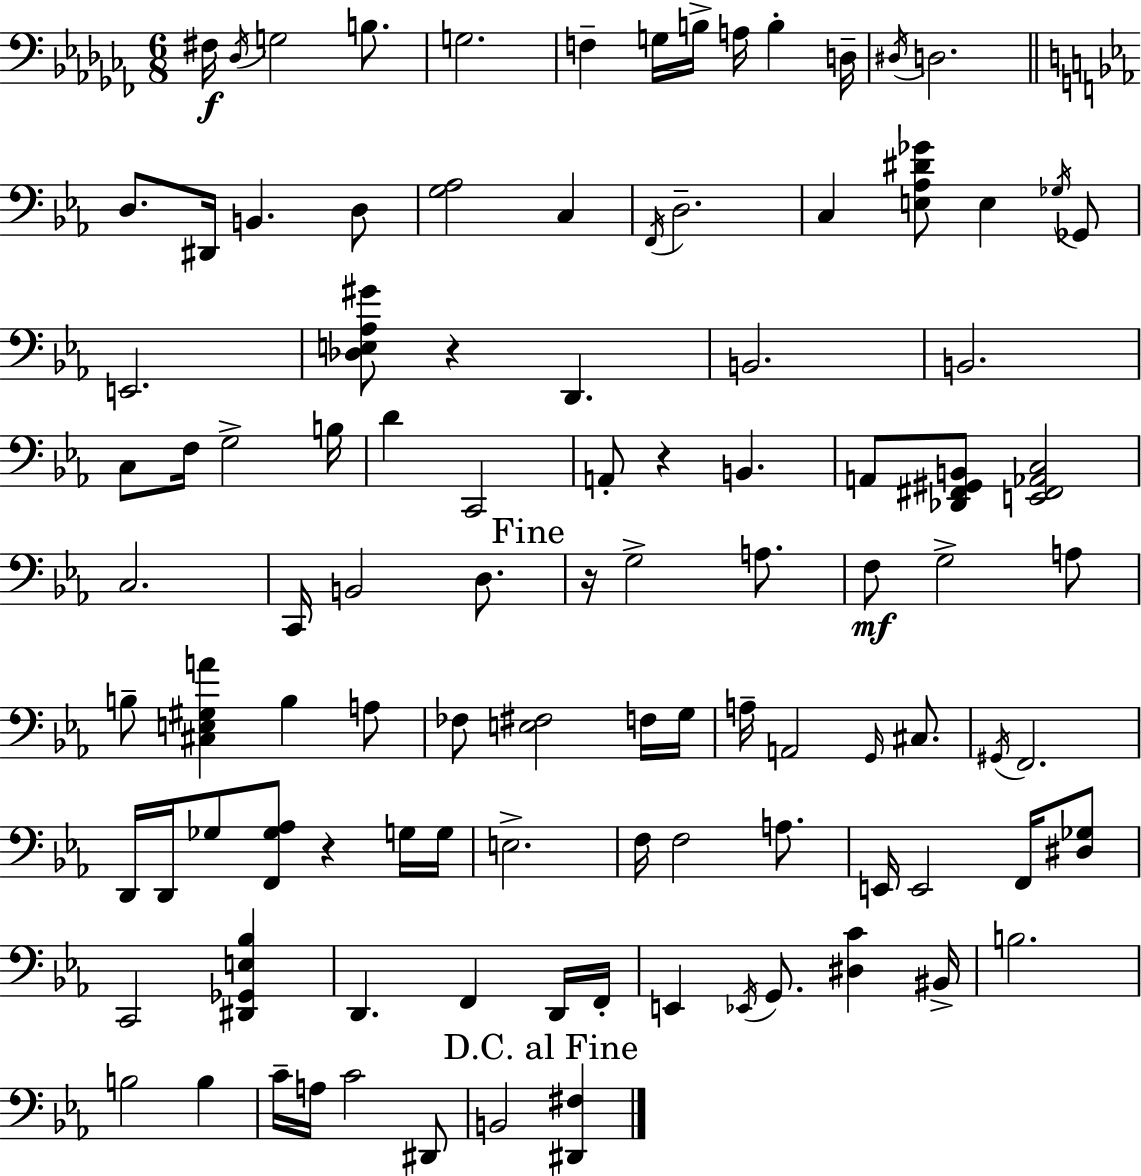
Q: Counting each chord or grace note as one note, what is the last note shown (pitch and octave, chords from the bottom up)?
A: [D#2,F#3]